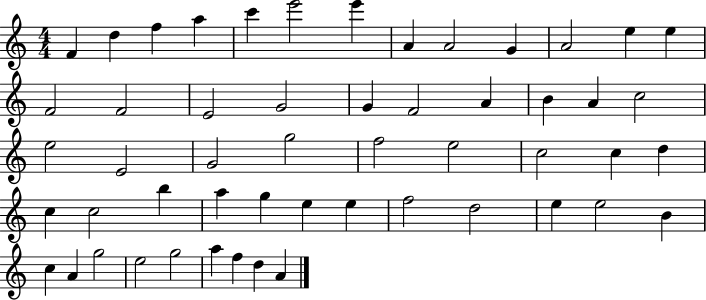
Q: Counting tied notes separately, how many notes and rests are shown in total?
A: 53